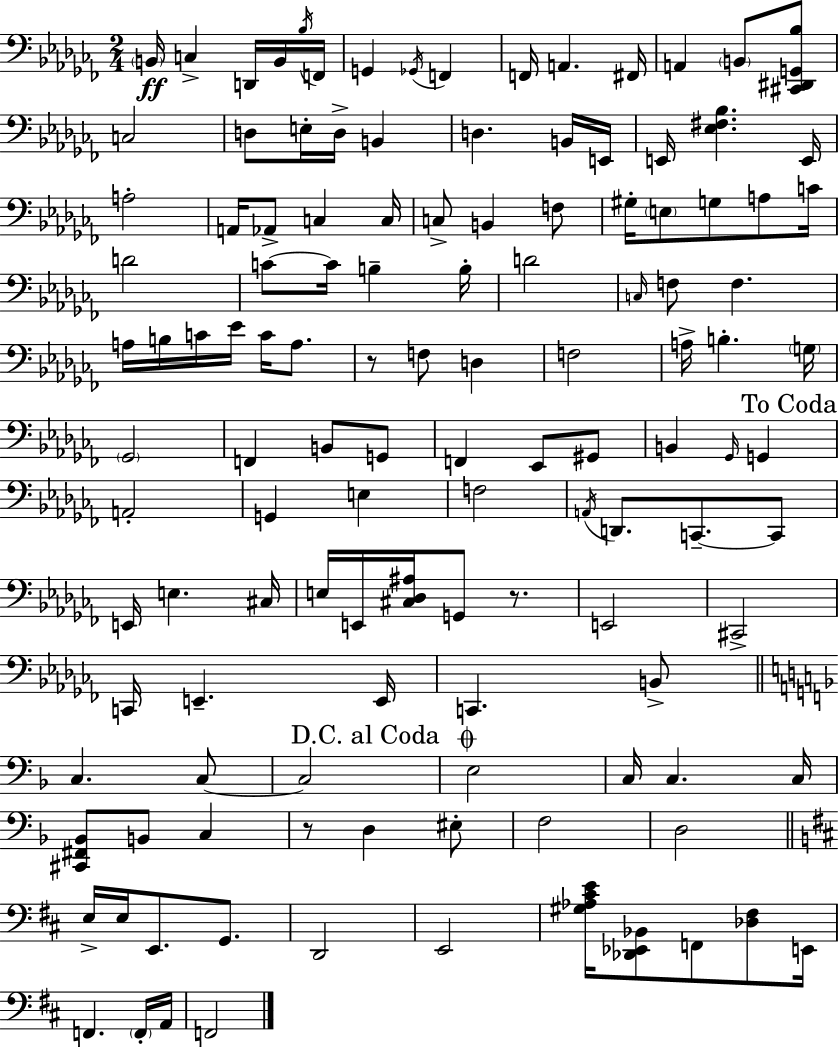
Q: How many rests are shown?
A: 3